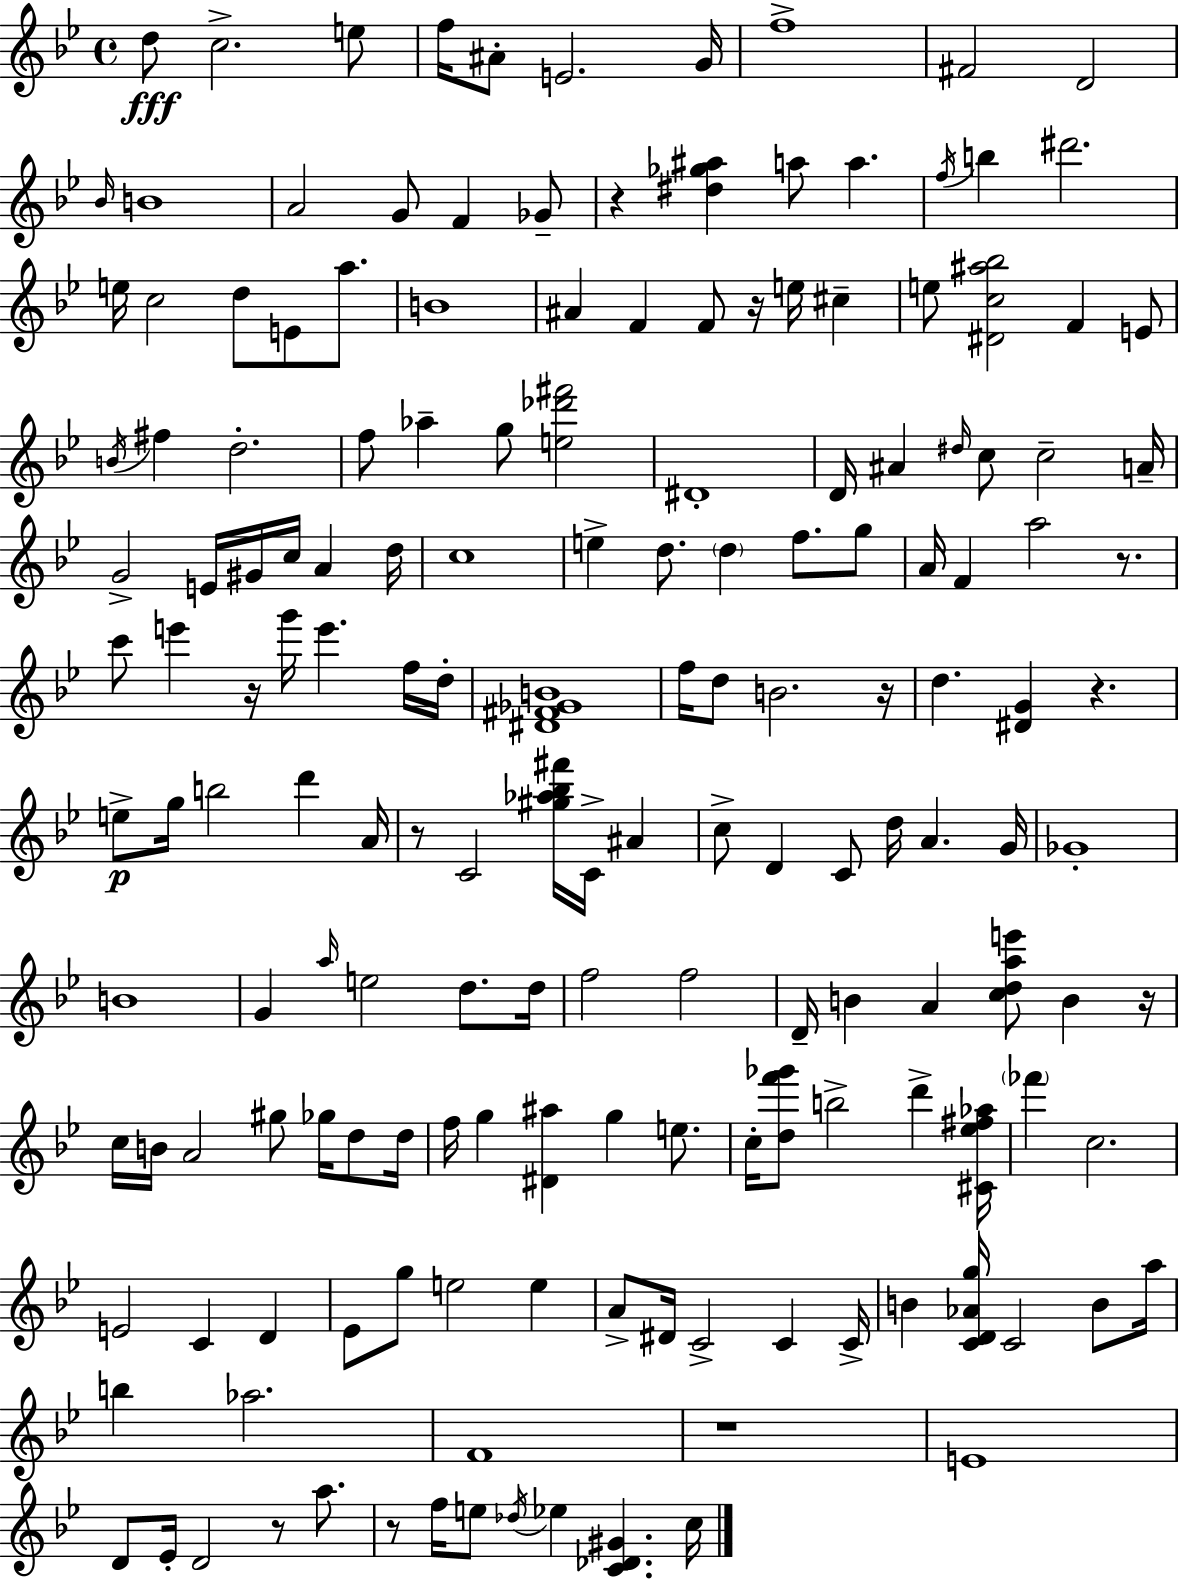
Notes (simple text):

D5/e C5/h. E5/e F5/s A#4/e E4/h. G4/s F5/w F#4/h D4/h {Bb4/s} B4/w A4/h G4/e F4/q Gb4/e R/q [D#5,Gb5,A#5]/q A5/e A5/q. {F5/s} B5/q D#6/h. E5/s C5/h D5/e E4/e A5/e. B4/w A#4/q F4/q F4/e R/s E5/s C#5/q E5/e [D#4,C5,A#5,Bb5]/h F4/q E4/e {B4/s} F#5/q D5/h. F5/e Ab5/q G5/e [E5,Db6,F#6]/h D#4/w D4/s A#4/q {D#5/s} C5/e C5/h A4/s G4/h E4/s G#4/s C5/s A4/q D5/s C5/w E5/q D5/e. D5/q F5/e. G5/e A4/s F4/q A5/h R/e. C6/e E6/q R/s G6/s E6/q. F5/s D5/s [D#4,F#4,Gb4,B4]/w F5/s D5/e B4/h. R/s D5/q. [D#4,G4]/q R/q. E5/e G5/s B5/h D6/q A4/s R/e C4/h [G#5,Ab5,Bb5,F#6]/s C4/s A#4/q C5/e D4/q C4/e D5/s A4/q. G4/s Gb4/w B4/w G4/q {A5/s} E5/h D5/e. D5/s F5/h F5/h D4/s B4/q A4/q [C5,D5,A5,E6]/e B4/q R/s C5/s B4/s A4/h G#5/e Gb5/s D5/e D5/s F5/s G5/q [D#4,A#5]/q G5/q E5/e. C5/s [D5,F6,Gb6]/e B5/h D6/q [C#4,Eb5,F#5,Ab5]/s Fb6/q C5/h. E4/h C4/q D4/q Eb4/e G5/e E5/h E5/q A4/e D#4/s C4/h C4/q C4/s B4/q [C4,D4,Ab4,G5]/s C4/h B4/e A5/s B5/q Ab5/h. F4/w R/w E4/w D4/e Eb4/s D4/h R/e A5/e. R/e F5/s E5/e {Db5/s} Eb5/q [C4,Db4,G#4]/q. C5/s